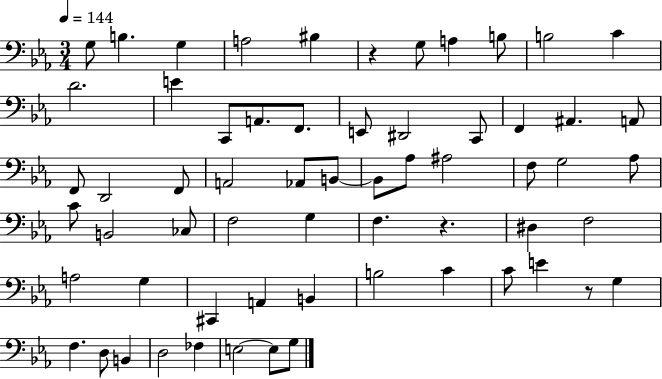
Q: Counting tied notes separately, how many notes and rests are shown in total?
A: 62